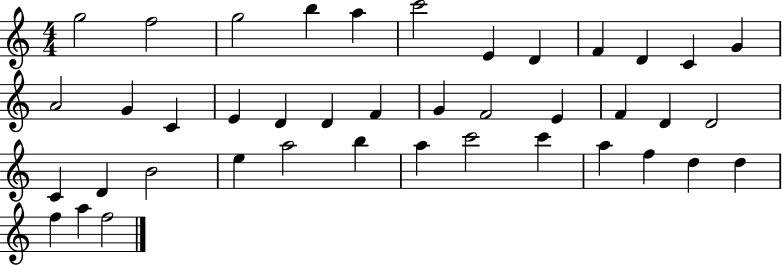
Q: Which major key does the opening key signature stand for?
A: C major